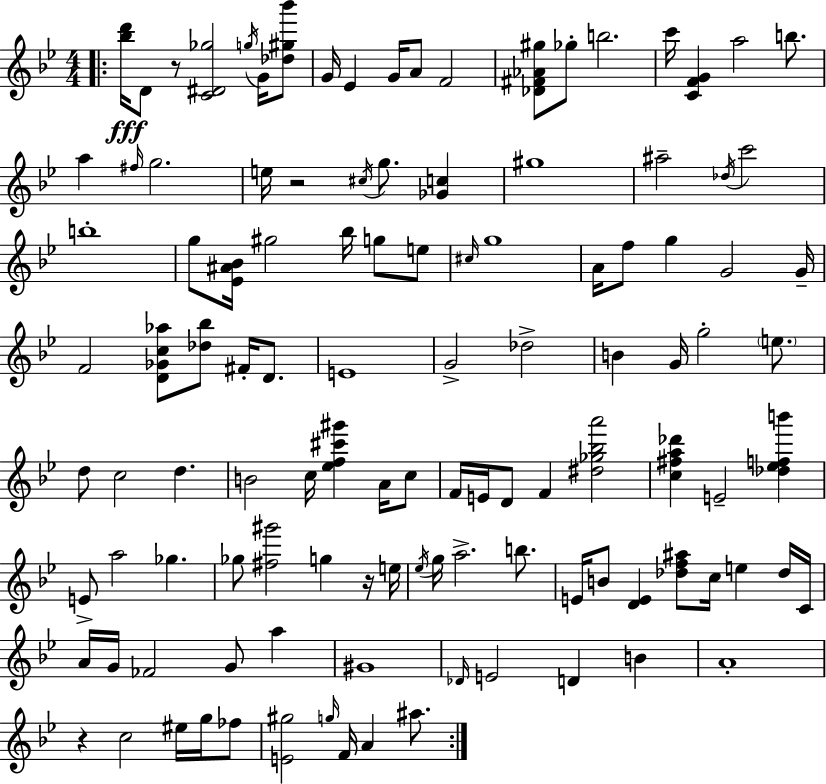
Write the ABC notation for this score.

X:1
T:
M:4/4
L:1/8
K:Gm
|: !fff![bd']/2 D z [C^D_g]4 {/=g/2} =G/2 [_d^gb'] | G/2 E2 G/2 A F4 | [_D^F_A^g] ._g =b6 | c'/2 [CFG]2 a4 =b3/2 |
a2 {^f/2} g6 | =e/2 z4 {/^c/2} g3/2 [_G=c]2 | ^g8 | !tenuto!^a4 {/_d/2} c'4 |
.=b8 | g [E^AB]/2 ^g4 b/2 =g =e | {^c/2} g8 | A/2 f g2 G4 !tenuto!G/2 |
F4 [D_Gc_a] [_db] .^F/2 =D3/2 | =E8 | !accent!G4 !accent!_d4 | =B2 G/2 .g4 =e3/2 |
d c4 d3 | =B4 c/2 [ef^c'^g']2 A/2 =c | F/2 =E/2 D F2 [^d_gba']4 | [c^fa_d']2 !tenuto!=E4 [_d_e=f=b']2 |
!accent!=E a4 _g3 | _g [^f^g']4 =g2 z/2 =e/2 | {/e/2} g/2 !accent!a6 =b3/2 | =E/2 =B [D=E]2 [_df^a] c/2 =e2 _d/2 C/2 |
A/2 G/2 _F4 G a2 | ^G8 | {_D/2} =E4 =D2 =B2 | .A8 |
z2 c4 ^e/2 g/2 _f | [=E^g]4 {=g/2} F/2 A2 ^a3/2 :|